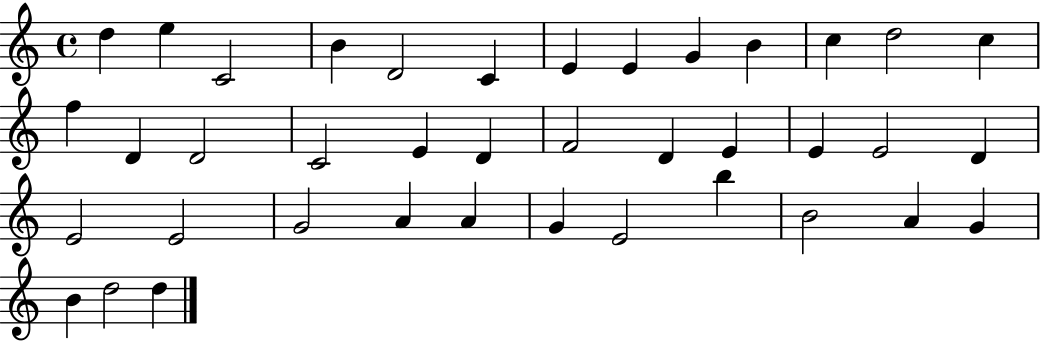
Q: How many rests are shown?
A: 0